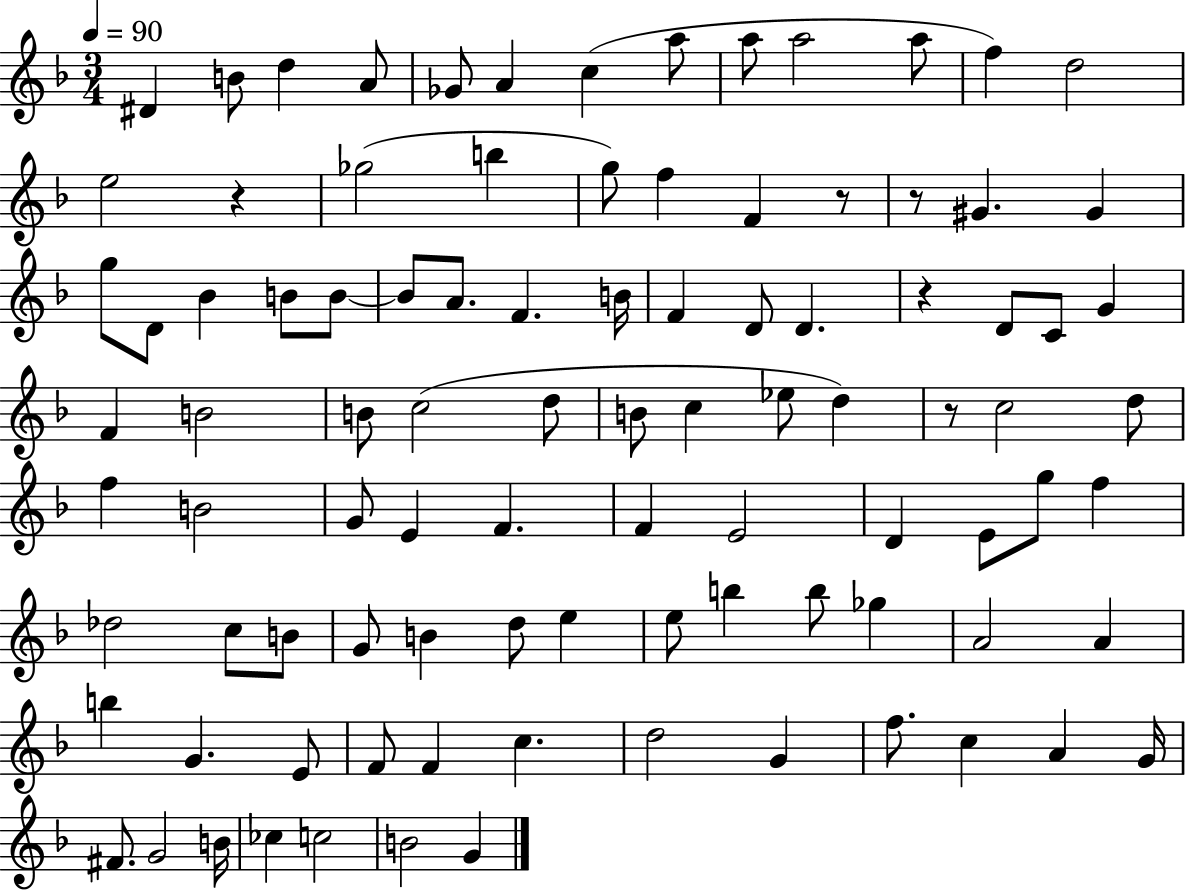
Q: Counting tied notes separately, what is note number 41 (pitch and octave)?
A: D5